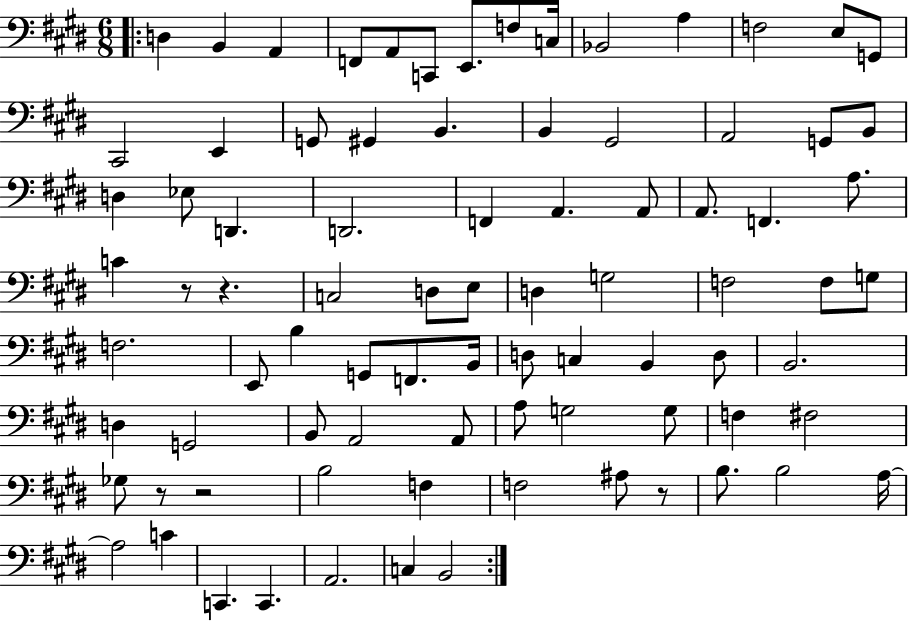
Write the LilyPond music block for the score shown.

{
  \clef bass
  \numericTimeSignature
  \time 6/8
  \key e \major
  \repeat volta 2 { \bar ".|:" d4 b,4 a,4 | f,8 a,8 c,8 e,8. f8 c16 | bes,2 a4 | f2 e8 g,8 | \break cis,2 e,4 | g,8 gis,4 b,4. | b,4 gis,2 | a,2 g,8 b,8 | \break d4 ees8 d,4. | d,2. | f,4 a,4. a,8 | a,8. f,4. a8. | \break c'4 r8 r4. | c2 d8 e8 | d4 g2 | f2 f8 g8 | \break f2. | e,8 b4 g,8 f,8. b,16 | d8 c4 b,4 d8 | b,2. | \break d4 g,2 | b,8 a,2 a,8 | a8 g2 g8 | f4 fis2 | \break ges8 r8 r2 | b2 f4 | f2 ais8 r8 | b8. b2 a16~ | \break a2 c'4 | c,4. c,4. | a,2. | c4 b,2 | \break }
}